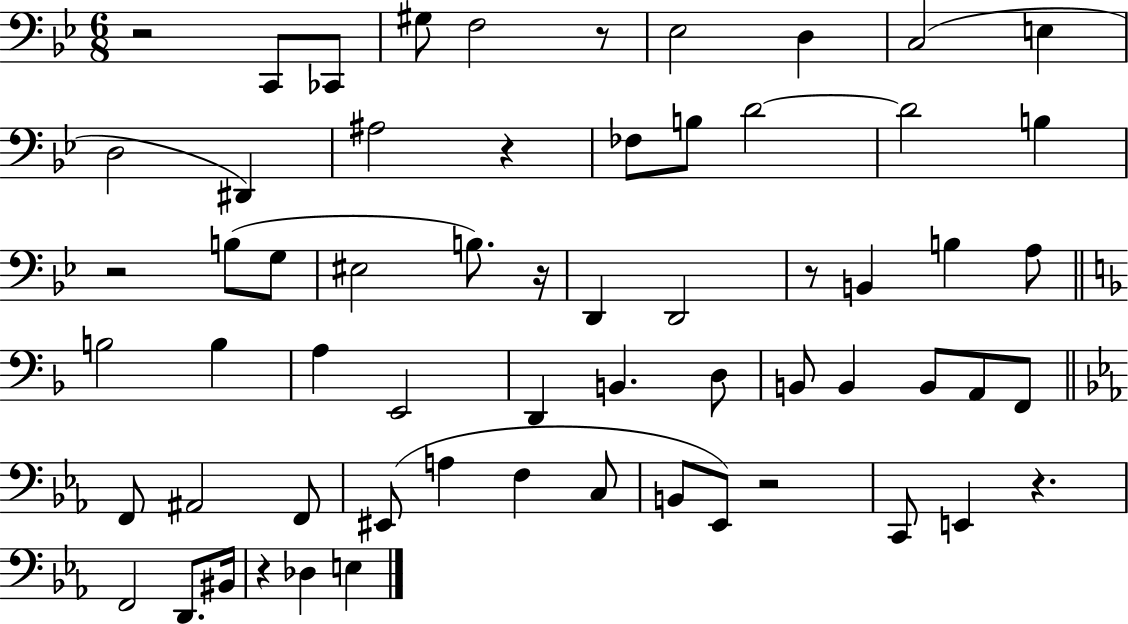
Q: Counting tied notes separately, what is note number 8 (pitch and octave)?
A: E3